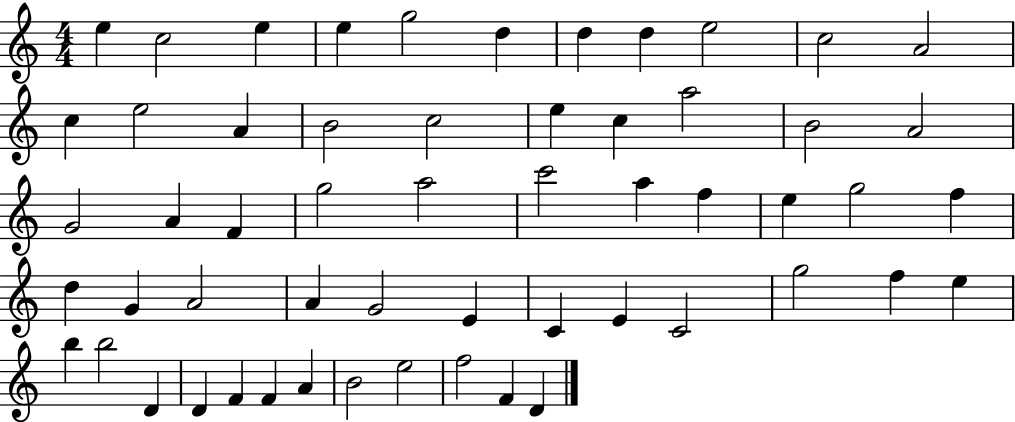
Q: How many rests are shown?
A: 0